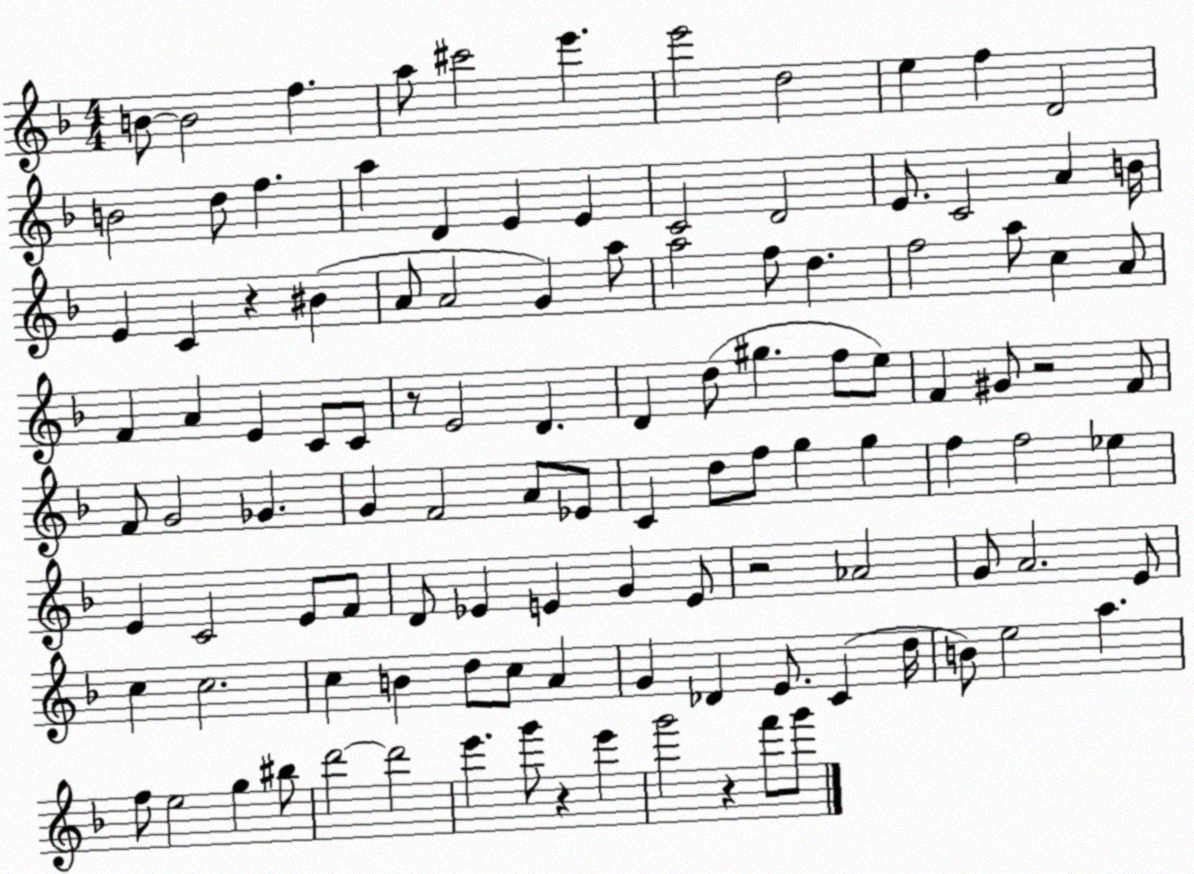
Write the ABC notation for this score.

X:1
T:
M:4/4
L:1/8
K:F
=B- =B4 f3 | a ^c'4 e'3 | e'4 d4 | e2 f2 D4 |
=B4 d f3 | a2 D2 E2 E2 | C4 D4 | E3/2 C4 A2 =B/2 |
E2 C2 z2 (^B2 | A A4 G2) a | a4 f d3 | f4 a c2 A |
F2 A2 E2 C C | z E4 D3 | D2 (d ^g3 f e) | F2 ^G z4 F |
F G4 _G3 | G2 F4 A _E | C2 d f g2 g2 | f2 f4 _e2 |
E2 C4 E F | D _E2 =E2 G2 =E | z4 _A4 | G A6 E |
c2 c6 | c2 =B2 d c A2 | G2 _D2 E3/2 (C2 =d/2 | =B) e4 a3 |
f e4 g2 ^b | d'4- d'4 | e'3 g' z2 e'2 | g'4 z2 f' g' |]